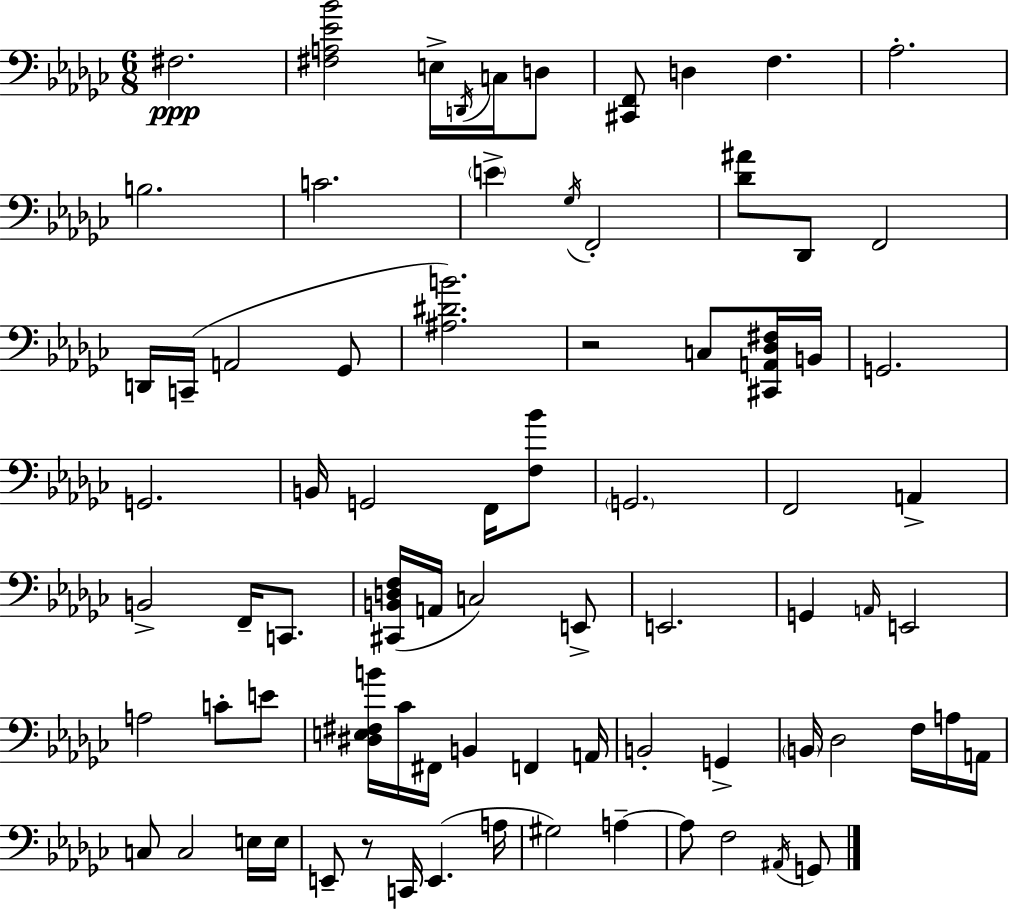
{
  \clef bass
  \numericTimeSignature
  \time 6/8
  \key ees \minor
  fis2.\ppp | <fis a ees' bes'>2 e16-> \acciaccatura { d,16 } c16 d8 | <cis, f,>8 d4 f4. | aes2.-. | \break b2. | c'2. | \parenthesize e'4-> \acciaccatura { ges16 } f,2-. | <des' ais'>8 des,8 f,2 | \break d,16 c,16--( a,2 ges,8 | <ais dis' b'>2.) | r2 c8 <cis, a, des fis>16 b,16 | g,2. | \break g,2. | b,16 g,2 f,16 <f bes'>8 | \parenthesize g,2. | f,2 a,4-> | \break b,2-> f,16-- c,8. | <cis, b, d f>16( a,16 c2) e,8-> | e,2. | g,4 \grace { a,16 } e,2 | \break a2 c'8-. e'8 | <dis e fis b'>16 ces'16 fis,16 b,4 f,4 a,16 | b,2-. g,4-> | \parenthesize b,16 des2 f16 a16 a,16 | \break c8 c2 e16 e16 | e,8-- r8 c,16 e,4.( a16 | gis2) a4--~ | a8 f2 \acciaccatura { ais,16 } g,8 | \break \bar "|."
}